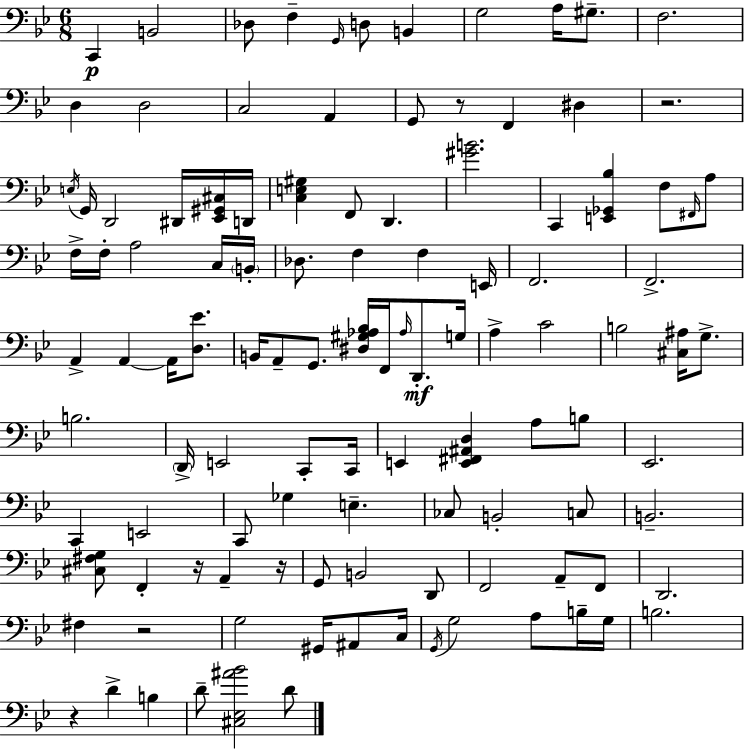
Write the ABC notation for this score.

X:1
T:
M:6/8
L:1/8
K:Gm clef=bass
!p!C,,2 =B,,4 | _D, !tenuto!F,2 {G,,/2} =D, =B,,2 | G,4 A,/2 !tenuto!^G,3/2 | F,6 |
D,2 D,4 | C,4 A,,2 | G,, z F,,2 ^D,2 | z6 |
{/=E,/2} G,,/2 D,,4 ^D,,/2 [_E,,^G,,^C,]/2 =D,,/2 | [C,=E,^G,]2 F,, D,,3 | [^G=B]6 | C,,2 [=E,,_G,,B,]2 F, {^F,,/2} A, |
!accent!F,/2 .F,/2 A,4 C,/2 .=B,,/2 | _D,3/2 F,2 F,2 =E,,/2 | F,,6 | !accent!F,,6 |
!accent!A,,2 A,,2- A,,/2 [D,E]3/2 | =B,,/2 !tenuto!A,, G,,3/2 [^D,^G,_A,_B,]/2 F,,/2 {_A,/2} !mf!.=D,,3/2 =G,/2 | !accent!A,2 C4 | =B,4 [^C,^A,]/2 !accent!G,3/2 |
=B,6 | !accent!D,,/2 =E,,4 .C,, C,,/2 | =E,,2 [=E,,^F,,^A,,D,]2 =A, =B, | E,,6 |
C,,2 =E,,4 | C,, _G,2 !tenuto!=E,3 | _C, .=B,,4 =C, | !tenuto!=B,,6 |
[^C,^F,G,] .=F,,2 z/2 !tenuto!A,,2 z/2 | G,, =B,,4 D,, | F,,4 !tenuto!A,, F,, | D,,6 |
^F,2 z4 | G,4 ^G,,/2 ^A,, C,/2 | {/G,,/2} G,4 A, !tenuto!=B,/2 G,/2 | =B,6 |
z2 !accent!D2 =B,2 | !tenuto!D [^C,E,^AB]4 D |]